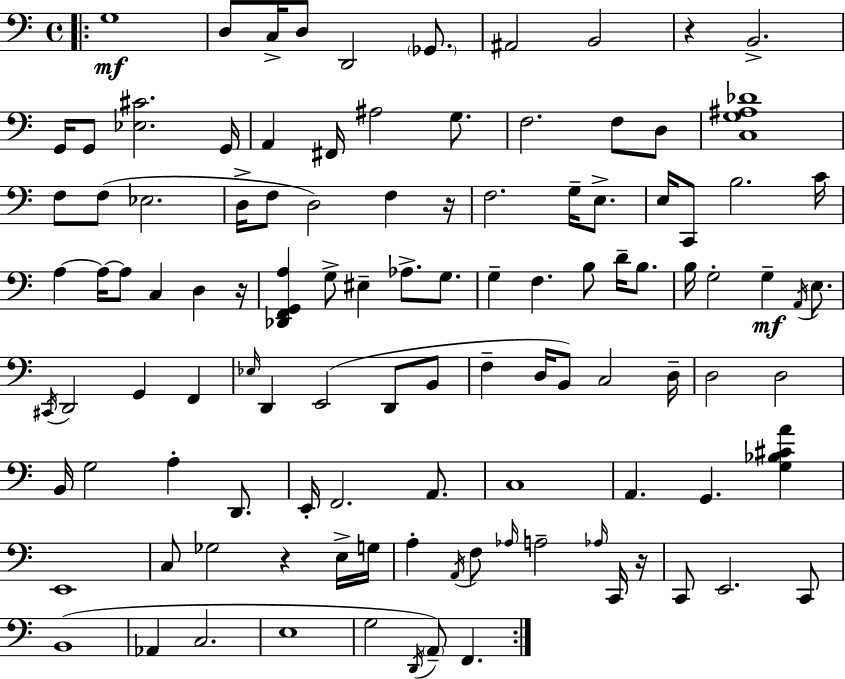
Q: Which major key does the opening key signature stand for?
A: C major